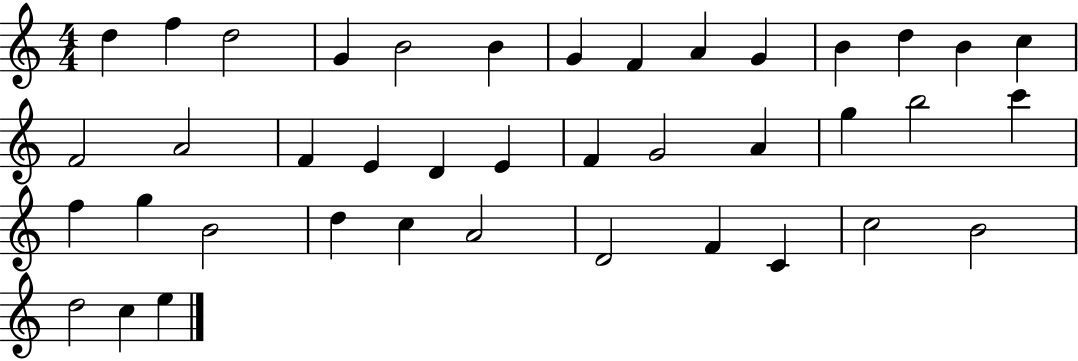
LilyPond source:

{
  \clef treble
  \numericTimeSignature
  \time 4/4
  \key c \major
  d''4 f''4 d''2 | g'4 b'2 b'4 | g'4 f'4 a'4 g'4 | b'4 d''4 b'4 c''4 | \break f'2 a'2 | f'4 e'4 d'4 e'4 | f'4 g'2 a'4 | g''4 b''2 c'''4 | \break f''4 g''4 b'2 | d''4 c''4 a'2 | d'2 f'4 c'4 | c''2 b'2 | \break d''2 c''4 e''4 | \bar "|."
}